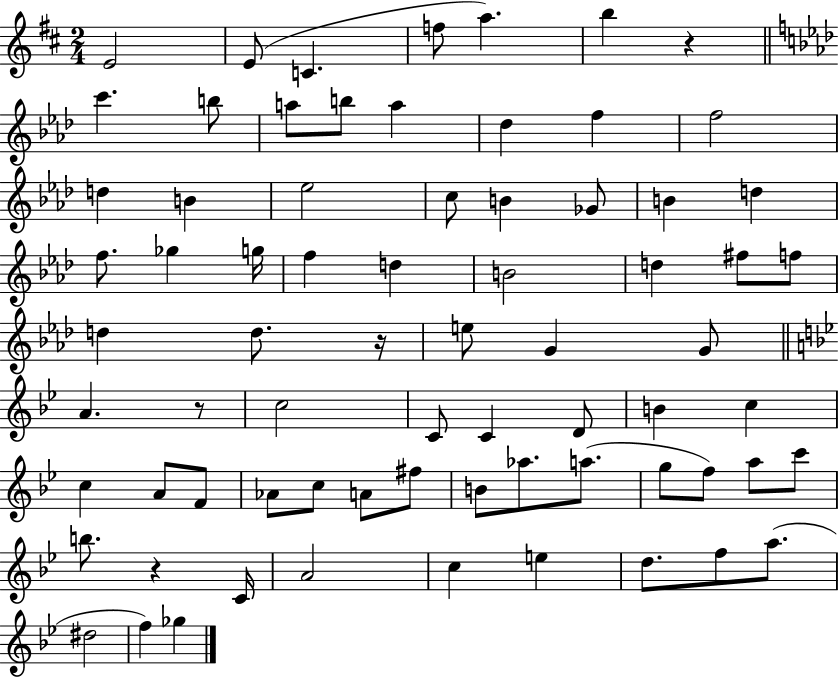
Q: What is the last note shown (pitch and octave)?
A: Gb5